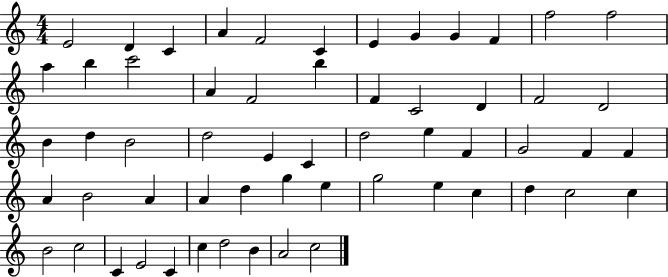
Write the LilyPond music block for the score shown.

{
  \clef treble
  \numericTimeSignature
  \time 4/4
  \key c \major
  e'2 d'4 c'4 | a'4 f'2 c'4 | e'4 g'4 g'4 f'4 | f''2 f''2 | \break a''4 b''4 c'''2 | a'4 f'2 b''4 | f'4 c'2 d'4 | f'2 d'2 | \break b'4 d''4 b'2 | d''2 e'4 c'4 | d''2 e''4 f'4 | g'2 f'4 f'4 | \break a'4 b'2 a'4 | a'4 d''4 g''4 e''4 | g''2 e''4 c''4 | d''4 c''2 c''4 | \break b'2 c''2 | c'4 e'2 c'4 | c''4 d''2 b'4 | a'2 c''2 | \break \bar "|."
}